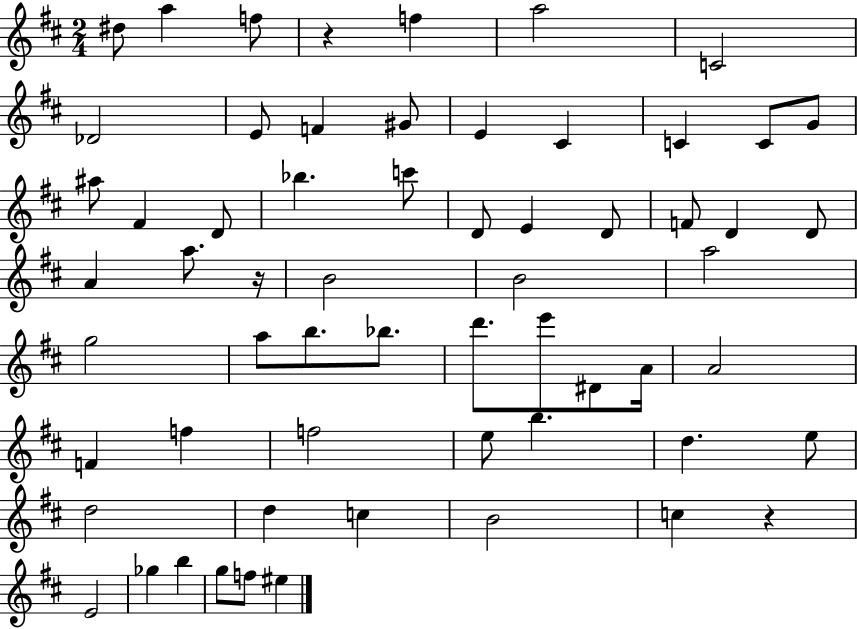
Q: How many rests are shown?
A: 3